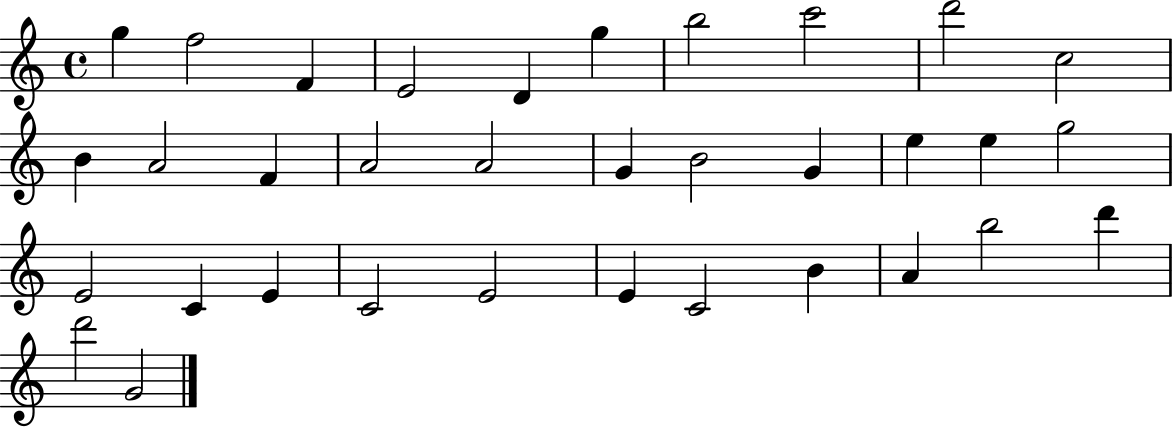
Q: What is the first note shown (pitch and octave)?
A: G5